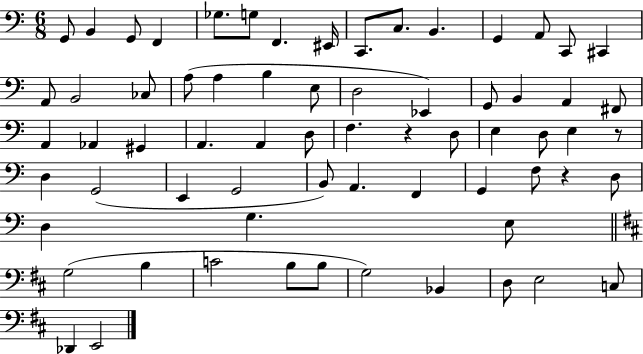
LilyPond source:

{
  \clef bass
  \numericTimeSignature
  \time 6/8
  \key c \major
  g,8 b,4 g,8 f,4 | ges8. g8 f,4. eis,16 | c,8. c8. b,4. | g,4 a,8 c,8 cis,4 | \break a,8 b,2 ces8 | a8( a4 b4 e8 | d2 ees,4) | g,8 b,4 a,4 fis,8 | \break a,4 aes,4 gis,4 | a,4. a,4 d8 | f4. r4 d8 | e4 d8 e4 r8 | \break d4 g,2( | e,4 g,2 | b,8) a,4. f,4 | g,4 f8 r4 d8 | \break d4 g4. e8 | \bar "||" \break \key b \minor g2( b4 | c'2 b8 b8 | g2) bes,4 | d8 e2 c8 | \break des,4 e,2 | \bar "|."
}